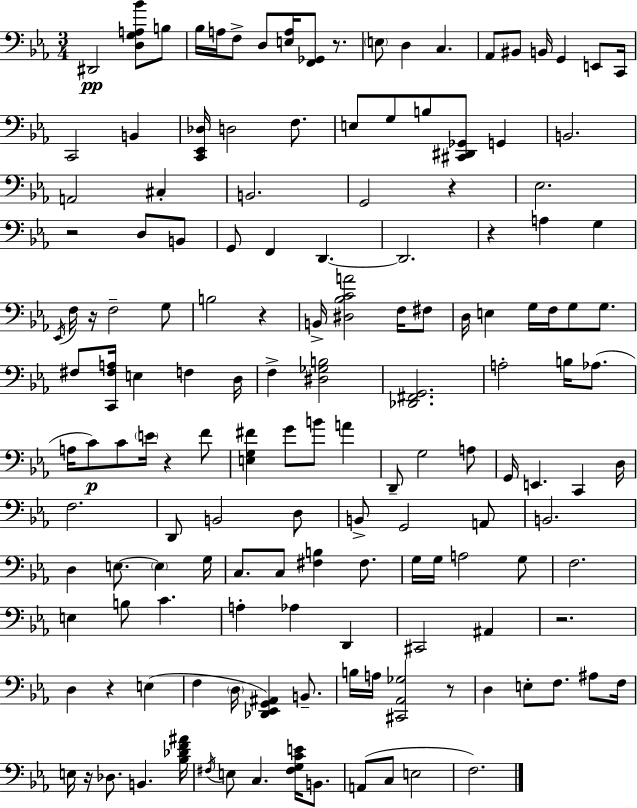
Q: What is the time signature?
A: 3/4